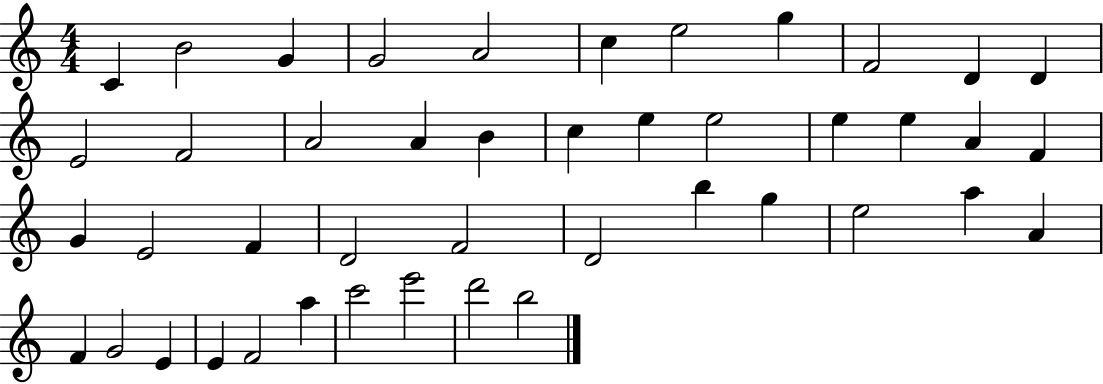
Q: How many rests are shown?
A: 0